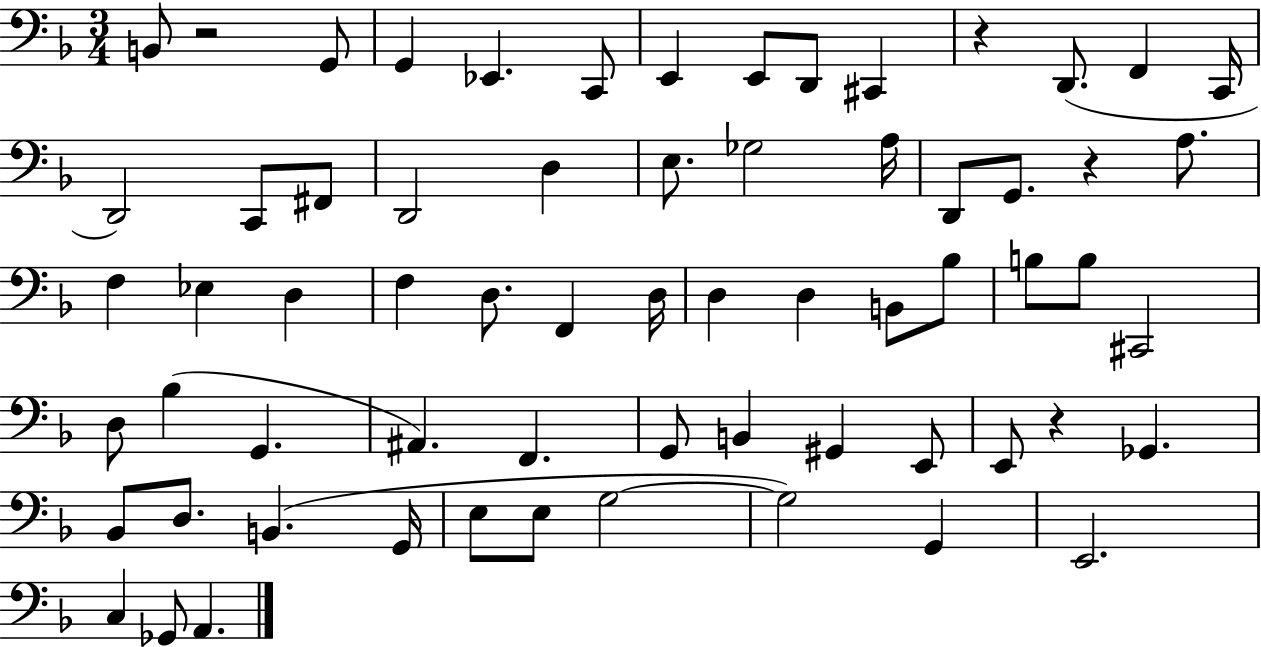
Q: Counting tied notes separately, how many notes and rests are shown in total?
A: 65